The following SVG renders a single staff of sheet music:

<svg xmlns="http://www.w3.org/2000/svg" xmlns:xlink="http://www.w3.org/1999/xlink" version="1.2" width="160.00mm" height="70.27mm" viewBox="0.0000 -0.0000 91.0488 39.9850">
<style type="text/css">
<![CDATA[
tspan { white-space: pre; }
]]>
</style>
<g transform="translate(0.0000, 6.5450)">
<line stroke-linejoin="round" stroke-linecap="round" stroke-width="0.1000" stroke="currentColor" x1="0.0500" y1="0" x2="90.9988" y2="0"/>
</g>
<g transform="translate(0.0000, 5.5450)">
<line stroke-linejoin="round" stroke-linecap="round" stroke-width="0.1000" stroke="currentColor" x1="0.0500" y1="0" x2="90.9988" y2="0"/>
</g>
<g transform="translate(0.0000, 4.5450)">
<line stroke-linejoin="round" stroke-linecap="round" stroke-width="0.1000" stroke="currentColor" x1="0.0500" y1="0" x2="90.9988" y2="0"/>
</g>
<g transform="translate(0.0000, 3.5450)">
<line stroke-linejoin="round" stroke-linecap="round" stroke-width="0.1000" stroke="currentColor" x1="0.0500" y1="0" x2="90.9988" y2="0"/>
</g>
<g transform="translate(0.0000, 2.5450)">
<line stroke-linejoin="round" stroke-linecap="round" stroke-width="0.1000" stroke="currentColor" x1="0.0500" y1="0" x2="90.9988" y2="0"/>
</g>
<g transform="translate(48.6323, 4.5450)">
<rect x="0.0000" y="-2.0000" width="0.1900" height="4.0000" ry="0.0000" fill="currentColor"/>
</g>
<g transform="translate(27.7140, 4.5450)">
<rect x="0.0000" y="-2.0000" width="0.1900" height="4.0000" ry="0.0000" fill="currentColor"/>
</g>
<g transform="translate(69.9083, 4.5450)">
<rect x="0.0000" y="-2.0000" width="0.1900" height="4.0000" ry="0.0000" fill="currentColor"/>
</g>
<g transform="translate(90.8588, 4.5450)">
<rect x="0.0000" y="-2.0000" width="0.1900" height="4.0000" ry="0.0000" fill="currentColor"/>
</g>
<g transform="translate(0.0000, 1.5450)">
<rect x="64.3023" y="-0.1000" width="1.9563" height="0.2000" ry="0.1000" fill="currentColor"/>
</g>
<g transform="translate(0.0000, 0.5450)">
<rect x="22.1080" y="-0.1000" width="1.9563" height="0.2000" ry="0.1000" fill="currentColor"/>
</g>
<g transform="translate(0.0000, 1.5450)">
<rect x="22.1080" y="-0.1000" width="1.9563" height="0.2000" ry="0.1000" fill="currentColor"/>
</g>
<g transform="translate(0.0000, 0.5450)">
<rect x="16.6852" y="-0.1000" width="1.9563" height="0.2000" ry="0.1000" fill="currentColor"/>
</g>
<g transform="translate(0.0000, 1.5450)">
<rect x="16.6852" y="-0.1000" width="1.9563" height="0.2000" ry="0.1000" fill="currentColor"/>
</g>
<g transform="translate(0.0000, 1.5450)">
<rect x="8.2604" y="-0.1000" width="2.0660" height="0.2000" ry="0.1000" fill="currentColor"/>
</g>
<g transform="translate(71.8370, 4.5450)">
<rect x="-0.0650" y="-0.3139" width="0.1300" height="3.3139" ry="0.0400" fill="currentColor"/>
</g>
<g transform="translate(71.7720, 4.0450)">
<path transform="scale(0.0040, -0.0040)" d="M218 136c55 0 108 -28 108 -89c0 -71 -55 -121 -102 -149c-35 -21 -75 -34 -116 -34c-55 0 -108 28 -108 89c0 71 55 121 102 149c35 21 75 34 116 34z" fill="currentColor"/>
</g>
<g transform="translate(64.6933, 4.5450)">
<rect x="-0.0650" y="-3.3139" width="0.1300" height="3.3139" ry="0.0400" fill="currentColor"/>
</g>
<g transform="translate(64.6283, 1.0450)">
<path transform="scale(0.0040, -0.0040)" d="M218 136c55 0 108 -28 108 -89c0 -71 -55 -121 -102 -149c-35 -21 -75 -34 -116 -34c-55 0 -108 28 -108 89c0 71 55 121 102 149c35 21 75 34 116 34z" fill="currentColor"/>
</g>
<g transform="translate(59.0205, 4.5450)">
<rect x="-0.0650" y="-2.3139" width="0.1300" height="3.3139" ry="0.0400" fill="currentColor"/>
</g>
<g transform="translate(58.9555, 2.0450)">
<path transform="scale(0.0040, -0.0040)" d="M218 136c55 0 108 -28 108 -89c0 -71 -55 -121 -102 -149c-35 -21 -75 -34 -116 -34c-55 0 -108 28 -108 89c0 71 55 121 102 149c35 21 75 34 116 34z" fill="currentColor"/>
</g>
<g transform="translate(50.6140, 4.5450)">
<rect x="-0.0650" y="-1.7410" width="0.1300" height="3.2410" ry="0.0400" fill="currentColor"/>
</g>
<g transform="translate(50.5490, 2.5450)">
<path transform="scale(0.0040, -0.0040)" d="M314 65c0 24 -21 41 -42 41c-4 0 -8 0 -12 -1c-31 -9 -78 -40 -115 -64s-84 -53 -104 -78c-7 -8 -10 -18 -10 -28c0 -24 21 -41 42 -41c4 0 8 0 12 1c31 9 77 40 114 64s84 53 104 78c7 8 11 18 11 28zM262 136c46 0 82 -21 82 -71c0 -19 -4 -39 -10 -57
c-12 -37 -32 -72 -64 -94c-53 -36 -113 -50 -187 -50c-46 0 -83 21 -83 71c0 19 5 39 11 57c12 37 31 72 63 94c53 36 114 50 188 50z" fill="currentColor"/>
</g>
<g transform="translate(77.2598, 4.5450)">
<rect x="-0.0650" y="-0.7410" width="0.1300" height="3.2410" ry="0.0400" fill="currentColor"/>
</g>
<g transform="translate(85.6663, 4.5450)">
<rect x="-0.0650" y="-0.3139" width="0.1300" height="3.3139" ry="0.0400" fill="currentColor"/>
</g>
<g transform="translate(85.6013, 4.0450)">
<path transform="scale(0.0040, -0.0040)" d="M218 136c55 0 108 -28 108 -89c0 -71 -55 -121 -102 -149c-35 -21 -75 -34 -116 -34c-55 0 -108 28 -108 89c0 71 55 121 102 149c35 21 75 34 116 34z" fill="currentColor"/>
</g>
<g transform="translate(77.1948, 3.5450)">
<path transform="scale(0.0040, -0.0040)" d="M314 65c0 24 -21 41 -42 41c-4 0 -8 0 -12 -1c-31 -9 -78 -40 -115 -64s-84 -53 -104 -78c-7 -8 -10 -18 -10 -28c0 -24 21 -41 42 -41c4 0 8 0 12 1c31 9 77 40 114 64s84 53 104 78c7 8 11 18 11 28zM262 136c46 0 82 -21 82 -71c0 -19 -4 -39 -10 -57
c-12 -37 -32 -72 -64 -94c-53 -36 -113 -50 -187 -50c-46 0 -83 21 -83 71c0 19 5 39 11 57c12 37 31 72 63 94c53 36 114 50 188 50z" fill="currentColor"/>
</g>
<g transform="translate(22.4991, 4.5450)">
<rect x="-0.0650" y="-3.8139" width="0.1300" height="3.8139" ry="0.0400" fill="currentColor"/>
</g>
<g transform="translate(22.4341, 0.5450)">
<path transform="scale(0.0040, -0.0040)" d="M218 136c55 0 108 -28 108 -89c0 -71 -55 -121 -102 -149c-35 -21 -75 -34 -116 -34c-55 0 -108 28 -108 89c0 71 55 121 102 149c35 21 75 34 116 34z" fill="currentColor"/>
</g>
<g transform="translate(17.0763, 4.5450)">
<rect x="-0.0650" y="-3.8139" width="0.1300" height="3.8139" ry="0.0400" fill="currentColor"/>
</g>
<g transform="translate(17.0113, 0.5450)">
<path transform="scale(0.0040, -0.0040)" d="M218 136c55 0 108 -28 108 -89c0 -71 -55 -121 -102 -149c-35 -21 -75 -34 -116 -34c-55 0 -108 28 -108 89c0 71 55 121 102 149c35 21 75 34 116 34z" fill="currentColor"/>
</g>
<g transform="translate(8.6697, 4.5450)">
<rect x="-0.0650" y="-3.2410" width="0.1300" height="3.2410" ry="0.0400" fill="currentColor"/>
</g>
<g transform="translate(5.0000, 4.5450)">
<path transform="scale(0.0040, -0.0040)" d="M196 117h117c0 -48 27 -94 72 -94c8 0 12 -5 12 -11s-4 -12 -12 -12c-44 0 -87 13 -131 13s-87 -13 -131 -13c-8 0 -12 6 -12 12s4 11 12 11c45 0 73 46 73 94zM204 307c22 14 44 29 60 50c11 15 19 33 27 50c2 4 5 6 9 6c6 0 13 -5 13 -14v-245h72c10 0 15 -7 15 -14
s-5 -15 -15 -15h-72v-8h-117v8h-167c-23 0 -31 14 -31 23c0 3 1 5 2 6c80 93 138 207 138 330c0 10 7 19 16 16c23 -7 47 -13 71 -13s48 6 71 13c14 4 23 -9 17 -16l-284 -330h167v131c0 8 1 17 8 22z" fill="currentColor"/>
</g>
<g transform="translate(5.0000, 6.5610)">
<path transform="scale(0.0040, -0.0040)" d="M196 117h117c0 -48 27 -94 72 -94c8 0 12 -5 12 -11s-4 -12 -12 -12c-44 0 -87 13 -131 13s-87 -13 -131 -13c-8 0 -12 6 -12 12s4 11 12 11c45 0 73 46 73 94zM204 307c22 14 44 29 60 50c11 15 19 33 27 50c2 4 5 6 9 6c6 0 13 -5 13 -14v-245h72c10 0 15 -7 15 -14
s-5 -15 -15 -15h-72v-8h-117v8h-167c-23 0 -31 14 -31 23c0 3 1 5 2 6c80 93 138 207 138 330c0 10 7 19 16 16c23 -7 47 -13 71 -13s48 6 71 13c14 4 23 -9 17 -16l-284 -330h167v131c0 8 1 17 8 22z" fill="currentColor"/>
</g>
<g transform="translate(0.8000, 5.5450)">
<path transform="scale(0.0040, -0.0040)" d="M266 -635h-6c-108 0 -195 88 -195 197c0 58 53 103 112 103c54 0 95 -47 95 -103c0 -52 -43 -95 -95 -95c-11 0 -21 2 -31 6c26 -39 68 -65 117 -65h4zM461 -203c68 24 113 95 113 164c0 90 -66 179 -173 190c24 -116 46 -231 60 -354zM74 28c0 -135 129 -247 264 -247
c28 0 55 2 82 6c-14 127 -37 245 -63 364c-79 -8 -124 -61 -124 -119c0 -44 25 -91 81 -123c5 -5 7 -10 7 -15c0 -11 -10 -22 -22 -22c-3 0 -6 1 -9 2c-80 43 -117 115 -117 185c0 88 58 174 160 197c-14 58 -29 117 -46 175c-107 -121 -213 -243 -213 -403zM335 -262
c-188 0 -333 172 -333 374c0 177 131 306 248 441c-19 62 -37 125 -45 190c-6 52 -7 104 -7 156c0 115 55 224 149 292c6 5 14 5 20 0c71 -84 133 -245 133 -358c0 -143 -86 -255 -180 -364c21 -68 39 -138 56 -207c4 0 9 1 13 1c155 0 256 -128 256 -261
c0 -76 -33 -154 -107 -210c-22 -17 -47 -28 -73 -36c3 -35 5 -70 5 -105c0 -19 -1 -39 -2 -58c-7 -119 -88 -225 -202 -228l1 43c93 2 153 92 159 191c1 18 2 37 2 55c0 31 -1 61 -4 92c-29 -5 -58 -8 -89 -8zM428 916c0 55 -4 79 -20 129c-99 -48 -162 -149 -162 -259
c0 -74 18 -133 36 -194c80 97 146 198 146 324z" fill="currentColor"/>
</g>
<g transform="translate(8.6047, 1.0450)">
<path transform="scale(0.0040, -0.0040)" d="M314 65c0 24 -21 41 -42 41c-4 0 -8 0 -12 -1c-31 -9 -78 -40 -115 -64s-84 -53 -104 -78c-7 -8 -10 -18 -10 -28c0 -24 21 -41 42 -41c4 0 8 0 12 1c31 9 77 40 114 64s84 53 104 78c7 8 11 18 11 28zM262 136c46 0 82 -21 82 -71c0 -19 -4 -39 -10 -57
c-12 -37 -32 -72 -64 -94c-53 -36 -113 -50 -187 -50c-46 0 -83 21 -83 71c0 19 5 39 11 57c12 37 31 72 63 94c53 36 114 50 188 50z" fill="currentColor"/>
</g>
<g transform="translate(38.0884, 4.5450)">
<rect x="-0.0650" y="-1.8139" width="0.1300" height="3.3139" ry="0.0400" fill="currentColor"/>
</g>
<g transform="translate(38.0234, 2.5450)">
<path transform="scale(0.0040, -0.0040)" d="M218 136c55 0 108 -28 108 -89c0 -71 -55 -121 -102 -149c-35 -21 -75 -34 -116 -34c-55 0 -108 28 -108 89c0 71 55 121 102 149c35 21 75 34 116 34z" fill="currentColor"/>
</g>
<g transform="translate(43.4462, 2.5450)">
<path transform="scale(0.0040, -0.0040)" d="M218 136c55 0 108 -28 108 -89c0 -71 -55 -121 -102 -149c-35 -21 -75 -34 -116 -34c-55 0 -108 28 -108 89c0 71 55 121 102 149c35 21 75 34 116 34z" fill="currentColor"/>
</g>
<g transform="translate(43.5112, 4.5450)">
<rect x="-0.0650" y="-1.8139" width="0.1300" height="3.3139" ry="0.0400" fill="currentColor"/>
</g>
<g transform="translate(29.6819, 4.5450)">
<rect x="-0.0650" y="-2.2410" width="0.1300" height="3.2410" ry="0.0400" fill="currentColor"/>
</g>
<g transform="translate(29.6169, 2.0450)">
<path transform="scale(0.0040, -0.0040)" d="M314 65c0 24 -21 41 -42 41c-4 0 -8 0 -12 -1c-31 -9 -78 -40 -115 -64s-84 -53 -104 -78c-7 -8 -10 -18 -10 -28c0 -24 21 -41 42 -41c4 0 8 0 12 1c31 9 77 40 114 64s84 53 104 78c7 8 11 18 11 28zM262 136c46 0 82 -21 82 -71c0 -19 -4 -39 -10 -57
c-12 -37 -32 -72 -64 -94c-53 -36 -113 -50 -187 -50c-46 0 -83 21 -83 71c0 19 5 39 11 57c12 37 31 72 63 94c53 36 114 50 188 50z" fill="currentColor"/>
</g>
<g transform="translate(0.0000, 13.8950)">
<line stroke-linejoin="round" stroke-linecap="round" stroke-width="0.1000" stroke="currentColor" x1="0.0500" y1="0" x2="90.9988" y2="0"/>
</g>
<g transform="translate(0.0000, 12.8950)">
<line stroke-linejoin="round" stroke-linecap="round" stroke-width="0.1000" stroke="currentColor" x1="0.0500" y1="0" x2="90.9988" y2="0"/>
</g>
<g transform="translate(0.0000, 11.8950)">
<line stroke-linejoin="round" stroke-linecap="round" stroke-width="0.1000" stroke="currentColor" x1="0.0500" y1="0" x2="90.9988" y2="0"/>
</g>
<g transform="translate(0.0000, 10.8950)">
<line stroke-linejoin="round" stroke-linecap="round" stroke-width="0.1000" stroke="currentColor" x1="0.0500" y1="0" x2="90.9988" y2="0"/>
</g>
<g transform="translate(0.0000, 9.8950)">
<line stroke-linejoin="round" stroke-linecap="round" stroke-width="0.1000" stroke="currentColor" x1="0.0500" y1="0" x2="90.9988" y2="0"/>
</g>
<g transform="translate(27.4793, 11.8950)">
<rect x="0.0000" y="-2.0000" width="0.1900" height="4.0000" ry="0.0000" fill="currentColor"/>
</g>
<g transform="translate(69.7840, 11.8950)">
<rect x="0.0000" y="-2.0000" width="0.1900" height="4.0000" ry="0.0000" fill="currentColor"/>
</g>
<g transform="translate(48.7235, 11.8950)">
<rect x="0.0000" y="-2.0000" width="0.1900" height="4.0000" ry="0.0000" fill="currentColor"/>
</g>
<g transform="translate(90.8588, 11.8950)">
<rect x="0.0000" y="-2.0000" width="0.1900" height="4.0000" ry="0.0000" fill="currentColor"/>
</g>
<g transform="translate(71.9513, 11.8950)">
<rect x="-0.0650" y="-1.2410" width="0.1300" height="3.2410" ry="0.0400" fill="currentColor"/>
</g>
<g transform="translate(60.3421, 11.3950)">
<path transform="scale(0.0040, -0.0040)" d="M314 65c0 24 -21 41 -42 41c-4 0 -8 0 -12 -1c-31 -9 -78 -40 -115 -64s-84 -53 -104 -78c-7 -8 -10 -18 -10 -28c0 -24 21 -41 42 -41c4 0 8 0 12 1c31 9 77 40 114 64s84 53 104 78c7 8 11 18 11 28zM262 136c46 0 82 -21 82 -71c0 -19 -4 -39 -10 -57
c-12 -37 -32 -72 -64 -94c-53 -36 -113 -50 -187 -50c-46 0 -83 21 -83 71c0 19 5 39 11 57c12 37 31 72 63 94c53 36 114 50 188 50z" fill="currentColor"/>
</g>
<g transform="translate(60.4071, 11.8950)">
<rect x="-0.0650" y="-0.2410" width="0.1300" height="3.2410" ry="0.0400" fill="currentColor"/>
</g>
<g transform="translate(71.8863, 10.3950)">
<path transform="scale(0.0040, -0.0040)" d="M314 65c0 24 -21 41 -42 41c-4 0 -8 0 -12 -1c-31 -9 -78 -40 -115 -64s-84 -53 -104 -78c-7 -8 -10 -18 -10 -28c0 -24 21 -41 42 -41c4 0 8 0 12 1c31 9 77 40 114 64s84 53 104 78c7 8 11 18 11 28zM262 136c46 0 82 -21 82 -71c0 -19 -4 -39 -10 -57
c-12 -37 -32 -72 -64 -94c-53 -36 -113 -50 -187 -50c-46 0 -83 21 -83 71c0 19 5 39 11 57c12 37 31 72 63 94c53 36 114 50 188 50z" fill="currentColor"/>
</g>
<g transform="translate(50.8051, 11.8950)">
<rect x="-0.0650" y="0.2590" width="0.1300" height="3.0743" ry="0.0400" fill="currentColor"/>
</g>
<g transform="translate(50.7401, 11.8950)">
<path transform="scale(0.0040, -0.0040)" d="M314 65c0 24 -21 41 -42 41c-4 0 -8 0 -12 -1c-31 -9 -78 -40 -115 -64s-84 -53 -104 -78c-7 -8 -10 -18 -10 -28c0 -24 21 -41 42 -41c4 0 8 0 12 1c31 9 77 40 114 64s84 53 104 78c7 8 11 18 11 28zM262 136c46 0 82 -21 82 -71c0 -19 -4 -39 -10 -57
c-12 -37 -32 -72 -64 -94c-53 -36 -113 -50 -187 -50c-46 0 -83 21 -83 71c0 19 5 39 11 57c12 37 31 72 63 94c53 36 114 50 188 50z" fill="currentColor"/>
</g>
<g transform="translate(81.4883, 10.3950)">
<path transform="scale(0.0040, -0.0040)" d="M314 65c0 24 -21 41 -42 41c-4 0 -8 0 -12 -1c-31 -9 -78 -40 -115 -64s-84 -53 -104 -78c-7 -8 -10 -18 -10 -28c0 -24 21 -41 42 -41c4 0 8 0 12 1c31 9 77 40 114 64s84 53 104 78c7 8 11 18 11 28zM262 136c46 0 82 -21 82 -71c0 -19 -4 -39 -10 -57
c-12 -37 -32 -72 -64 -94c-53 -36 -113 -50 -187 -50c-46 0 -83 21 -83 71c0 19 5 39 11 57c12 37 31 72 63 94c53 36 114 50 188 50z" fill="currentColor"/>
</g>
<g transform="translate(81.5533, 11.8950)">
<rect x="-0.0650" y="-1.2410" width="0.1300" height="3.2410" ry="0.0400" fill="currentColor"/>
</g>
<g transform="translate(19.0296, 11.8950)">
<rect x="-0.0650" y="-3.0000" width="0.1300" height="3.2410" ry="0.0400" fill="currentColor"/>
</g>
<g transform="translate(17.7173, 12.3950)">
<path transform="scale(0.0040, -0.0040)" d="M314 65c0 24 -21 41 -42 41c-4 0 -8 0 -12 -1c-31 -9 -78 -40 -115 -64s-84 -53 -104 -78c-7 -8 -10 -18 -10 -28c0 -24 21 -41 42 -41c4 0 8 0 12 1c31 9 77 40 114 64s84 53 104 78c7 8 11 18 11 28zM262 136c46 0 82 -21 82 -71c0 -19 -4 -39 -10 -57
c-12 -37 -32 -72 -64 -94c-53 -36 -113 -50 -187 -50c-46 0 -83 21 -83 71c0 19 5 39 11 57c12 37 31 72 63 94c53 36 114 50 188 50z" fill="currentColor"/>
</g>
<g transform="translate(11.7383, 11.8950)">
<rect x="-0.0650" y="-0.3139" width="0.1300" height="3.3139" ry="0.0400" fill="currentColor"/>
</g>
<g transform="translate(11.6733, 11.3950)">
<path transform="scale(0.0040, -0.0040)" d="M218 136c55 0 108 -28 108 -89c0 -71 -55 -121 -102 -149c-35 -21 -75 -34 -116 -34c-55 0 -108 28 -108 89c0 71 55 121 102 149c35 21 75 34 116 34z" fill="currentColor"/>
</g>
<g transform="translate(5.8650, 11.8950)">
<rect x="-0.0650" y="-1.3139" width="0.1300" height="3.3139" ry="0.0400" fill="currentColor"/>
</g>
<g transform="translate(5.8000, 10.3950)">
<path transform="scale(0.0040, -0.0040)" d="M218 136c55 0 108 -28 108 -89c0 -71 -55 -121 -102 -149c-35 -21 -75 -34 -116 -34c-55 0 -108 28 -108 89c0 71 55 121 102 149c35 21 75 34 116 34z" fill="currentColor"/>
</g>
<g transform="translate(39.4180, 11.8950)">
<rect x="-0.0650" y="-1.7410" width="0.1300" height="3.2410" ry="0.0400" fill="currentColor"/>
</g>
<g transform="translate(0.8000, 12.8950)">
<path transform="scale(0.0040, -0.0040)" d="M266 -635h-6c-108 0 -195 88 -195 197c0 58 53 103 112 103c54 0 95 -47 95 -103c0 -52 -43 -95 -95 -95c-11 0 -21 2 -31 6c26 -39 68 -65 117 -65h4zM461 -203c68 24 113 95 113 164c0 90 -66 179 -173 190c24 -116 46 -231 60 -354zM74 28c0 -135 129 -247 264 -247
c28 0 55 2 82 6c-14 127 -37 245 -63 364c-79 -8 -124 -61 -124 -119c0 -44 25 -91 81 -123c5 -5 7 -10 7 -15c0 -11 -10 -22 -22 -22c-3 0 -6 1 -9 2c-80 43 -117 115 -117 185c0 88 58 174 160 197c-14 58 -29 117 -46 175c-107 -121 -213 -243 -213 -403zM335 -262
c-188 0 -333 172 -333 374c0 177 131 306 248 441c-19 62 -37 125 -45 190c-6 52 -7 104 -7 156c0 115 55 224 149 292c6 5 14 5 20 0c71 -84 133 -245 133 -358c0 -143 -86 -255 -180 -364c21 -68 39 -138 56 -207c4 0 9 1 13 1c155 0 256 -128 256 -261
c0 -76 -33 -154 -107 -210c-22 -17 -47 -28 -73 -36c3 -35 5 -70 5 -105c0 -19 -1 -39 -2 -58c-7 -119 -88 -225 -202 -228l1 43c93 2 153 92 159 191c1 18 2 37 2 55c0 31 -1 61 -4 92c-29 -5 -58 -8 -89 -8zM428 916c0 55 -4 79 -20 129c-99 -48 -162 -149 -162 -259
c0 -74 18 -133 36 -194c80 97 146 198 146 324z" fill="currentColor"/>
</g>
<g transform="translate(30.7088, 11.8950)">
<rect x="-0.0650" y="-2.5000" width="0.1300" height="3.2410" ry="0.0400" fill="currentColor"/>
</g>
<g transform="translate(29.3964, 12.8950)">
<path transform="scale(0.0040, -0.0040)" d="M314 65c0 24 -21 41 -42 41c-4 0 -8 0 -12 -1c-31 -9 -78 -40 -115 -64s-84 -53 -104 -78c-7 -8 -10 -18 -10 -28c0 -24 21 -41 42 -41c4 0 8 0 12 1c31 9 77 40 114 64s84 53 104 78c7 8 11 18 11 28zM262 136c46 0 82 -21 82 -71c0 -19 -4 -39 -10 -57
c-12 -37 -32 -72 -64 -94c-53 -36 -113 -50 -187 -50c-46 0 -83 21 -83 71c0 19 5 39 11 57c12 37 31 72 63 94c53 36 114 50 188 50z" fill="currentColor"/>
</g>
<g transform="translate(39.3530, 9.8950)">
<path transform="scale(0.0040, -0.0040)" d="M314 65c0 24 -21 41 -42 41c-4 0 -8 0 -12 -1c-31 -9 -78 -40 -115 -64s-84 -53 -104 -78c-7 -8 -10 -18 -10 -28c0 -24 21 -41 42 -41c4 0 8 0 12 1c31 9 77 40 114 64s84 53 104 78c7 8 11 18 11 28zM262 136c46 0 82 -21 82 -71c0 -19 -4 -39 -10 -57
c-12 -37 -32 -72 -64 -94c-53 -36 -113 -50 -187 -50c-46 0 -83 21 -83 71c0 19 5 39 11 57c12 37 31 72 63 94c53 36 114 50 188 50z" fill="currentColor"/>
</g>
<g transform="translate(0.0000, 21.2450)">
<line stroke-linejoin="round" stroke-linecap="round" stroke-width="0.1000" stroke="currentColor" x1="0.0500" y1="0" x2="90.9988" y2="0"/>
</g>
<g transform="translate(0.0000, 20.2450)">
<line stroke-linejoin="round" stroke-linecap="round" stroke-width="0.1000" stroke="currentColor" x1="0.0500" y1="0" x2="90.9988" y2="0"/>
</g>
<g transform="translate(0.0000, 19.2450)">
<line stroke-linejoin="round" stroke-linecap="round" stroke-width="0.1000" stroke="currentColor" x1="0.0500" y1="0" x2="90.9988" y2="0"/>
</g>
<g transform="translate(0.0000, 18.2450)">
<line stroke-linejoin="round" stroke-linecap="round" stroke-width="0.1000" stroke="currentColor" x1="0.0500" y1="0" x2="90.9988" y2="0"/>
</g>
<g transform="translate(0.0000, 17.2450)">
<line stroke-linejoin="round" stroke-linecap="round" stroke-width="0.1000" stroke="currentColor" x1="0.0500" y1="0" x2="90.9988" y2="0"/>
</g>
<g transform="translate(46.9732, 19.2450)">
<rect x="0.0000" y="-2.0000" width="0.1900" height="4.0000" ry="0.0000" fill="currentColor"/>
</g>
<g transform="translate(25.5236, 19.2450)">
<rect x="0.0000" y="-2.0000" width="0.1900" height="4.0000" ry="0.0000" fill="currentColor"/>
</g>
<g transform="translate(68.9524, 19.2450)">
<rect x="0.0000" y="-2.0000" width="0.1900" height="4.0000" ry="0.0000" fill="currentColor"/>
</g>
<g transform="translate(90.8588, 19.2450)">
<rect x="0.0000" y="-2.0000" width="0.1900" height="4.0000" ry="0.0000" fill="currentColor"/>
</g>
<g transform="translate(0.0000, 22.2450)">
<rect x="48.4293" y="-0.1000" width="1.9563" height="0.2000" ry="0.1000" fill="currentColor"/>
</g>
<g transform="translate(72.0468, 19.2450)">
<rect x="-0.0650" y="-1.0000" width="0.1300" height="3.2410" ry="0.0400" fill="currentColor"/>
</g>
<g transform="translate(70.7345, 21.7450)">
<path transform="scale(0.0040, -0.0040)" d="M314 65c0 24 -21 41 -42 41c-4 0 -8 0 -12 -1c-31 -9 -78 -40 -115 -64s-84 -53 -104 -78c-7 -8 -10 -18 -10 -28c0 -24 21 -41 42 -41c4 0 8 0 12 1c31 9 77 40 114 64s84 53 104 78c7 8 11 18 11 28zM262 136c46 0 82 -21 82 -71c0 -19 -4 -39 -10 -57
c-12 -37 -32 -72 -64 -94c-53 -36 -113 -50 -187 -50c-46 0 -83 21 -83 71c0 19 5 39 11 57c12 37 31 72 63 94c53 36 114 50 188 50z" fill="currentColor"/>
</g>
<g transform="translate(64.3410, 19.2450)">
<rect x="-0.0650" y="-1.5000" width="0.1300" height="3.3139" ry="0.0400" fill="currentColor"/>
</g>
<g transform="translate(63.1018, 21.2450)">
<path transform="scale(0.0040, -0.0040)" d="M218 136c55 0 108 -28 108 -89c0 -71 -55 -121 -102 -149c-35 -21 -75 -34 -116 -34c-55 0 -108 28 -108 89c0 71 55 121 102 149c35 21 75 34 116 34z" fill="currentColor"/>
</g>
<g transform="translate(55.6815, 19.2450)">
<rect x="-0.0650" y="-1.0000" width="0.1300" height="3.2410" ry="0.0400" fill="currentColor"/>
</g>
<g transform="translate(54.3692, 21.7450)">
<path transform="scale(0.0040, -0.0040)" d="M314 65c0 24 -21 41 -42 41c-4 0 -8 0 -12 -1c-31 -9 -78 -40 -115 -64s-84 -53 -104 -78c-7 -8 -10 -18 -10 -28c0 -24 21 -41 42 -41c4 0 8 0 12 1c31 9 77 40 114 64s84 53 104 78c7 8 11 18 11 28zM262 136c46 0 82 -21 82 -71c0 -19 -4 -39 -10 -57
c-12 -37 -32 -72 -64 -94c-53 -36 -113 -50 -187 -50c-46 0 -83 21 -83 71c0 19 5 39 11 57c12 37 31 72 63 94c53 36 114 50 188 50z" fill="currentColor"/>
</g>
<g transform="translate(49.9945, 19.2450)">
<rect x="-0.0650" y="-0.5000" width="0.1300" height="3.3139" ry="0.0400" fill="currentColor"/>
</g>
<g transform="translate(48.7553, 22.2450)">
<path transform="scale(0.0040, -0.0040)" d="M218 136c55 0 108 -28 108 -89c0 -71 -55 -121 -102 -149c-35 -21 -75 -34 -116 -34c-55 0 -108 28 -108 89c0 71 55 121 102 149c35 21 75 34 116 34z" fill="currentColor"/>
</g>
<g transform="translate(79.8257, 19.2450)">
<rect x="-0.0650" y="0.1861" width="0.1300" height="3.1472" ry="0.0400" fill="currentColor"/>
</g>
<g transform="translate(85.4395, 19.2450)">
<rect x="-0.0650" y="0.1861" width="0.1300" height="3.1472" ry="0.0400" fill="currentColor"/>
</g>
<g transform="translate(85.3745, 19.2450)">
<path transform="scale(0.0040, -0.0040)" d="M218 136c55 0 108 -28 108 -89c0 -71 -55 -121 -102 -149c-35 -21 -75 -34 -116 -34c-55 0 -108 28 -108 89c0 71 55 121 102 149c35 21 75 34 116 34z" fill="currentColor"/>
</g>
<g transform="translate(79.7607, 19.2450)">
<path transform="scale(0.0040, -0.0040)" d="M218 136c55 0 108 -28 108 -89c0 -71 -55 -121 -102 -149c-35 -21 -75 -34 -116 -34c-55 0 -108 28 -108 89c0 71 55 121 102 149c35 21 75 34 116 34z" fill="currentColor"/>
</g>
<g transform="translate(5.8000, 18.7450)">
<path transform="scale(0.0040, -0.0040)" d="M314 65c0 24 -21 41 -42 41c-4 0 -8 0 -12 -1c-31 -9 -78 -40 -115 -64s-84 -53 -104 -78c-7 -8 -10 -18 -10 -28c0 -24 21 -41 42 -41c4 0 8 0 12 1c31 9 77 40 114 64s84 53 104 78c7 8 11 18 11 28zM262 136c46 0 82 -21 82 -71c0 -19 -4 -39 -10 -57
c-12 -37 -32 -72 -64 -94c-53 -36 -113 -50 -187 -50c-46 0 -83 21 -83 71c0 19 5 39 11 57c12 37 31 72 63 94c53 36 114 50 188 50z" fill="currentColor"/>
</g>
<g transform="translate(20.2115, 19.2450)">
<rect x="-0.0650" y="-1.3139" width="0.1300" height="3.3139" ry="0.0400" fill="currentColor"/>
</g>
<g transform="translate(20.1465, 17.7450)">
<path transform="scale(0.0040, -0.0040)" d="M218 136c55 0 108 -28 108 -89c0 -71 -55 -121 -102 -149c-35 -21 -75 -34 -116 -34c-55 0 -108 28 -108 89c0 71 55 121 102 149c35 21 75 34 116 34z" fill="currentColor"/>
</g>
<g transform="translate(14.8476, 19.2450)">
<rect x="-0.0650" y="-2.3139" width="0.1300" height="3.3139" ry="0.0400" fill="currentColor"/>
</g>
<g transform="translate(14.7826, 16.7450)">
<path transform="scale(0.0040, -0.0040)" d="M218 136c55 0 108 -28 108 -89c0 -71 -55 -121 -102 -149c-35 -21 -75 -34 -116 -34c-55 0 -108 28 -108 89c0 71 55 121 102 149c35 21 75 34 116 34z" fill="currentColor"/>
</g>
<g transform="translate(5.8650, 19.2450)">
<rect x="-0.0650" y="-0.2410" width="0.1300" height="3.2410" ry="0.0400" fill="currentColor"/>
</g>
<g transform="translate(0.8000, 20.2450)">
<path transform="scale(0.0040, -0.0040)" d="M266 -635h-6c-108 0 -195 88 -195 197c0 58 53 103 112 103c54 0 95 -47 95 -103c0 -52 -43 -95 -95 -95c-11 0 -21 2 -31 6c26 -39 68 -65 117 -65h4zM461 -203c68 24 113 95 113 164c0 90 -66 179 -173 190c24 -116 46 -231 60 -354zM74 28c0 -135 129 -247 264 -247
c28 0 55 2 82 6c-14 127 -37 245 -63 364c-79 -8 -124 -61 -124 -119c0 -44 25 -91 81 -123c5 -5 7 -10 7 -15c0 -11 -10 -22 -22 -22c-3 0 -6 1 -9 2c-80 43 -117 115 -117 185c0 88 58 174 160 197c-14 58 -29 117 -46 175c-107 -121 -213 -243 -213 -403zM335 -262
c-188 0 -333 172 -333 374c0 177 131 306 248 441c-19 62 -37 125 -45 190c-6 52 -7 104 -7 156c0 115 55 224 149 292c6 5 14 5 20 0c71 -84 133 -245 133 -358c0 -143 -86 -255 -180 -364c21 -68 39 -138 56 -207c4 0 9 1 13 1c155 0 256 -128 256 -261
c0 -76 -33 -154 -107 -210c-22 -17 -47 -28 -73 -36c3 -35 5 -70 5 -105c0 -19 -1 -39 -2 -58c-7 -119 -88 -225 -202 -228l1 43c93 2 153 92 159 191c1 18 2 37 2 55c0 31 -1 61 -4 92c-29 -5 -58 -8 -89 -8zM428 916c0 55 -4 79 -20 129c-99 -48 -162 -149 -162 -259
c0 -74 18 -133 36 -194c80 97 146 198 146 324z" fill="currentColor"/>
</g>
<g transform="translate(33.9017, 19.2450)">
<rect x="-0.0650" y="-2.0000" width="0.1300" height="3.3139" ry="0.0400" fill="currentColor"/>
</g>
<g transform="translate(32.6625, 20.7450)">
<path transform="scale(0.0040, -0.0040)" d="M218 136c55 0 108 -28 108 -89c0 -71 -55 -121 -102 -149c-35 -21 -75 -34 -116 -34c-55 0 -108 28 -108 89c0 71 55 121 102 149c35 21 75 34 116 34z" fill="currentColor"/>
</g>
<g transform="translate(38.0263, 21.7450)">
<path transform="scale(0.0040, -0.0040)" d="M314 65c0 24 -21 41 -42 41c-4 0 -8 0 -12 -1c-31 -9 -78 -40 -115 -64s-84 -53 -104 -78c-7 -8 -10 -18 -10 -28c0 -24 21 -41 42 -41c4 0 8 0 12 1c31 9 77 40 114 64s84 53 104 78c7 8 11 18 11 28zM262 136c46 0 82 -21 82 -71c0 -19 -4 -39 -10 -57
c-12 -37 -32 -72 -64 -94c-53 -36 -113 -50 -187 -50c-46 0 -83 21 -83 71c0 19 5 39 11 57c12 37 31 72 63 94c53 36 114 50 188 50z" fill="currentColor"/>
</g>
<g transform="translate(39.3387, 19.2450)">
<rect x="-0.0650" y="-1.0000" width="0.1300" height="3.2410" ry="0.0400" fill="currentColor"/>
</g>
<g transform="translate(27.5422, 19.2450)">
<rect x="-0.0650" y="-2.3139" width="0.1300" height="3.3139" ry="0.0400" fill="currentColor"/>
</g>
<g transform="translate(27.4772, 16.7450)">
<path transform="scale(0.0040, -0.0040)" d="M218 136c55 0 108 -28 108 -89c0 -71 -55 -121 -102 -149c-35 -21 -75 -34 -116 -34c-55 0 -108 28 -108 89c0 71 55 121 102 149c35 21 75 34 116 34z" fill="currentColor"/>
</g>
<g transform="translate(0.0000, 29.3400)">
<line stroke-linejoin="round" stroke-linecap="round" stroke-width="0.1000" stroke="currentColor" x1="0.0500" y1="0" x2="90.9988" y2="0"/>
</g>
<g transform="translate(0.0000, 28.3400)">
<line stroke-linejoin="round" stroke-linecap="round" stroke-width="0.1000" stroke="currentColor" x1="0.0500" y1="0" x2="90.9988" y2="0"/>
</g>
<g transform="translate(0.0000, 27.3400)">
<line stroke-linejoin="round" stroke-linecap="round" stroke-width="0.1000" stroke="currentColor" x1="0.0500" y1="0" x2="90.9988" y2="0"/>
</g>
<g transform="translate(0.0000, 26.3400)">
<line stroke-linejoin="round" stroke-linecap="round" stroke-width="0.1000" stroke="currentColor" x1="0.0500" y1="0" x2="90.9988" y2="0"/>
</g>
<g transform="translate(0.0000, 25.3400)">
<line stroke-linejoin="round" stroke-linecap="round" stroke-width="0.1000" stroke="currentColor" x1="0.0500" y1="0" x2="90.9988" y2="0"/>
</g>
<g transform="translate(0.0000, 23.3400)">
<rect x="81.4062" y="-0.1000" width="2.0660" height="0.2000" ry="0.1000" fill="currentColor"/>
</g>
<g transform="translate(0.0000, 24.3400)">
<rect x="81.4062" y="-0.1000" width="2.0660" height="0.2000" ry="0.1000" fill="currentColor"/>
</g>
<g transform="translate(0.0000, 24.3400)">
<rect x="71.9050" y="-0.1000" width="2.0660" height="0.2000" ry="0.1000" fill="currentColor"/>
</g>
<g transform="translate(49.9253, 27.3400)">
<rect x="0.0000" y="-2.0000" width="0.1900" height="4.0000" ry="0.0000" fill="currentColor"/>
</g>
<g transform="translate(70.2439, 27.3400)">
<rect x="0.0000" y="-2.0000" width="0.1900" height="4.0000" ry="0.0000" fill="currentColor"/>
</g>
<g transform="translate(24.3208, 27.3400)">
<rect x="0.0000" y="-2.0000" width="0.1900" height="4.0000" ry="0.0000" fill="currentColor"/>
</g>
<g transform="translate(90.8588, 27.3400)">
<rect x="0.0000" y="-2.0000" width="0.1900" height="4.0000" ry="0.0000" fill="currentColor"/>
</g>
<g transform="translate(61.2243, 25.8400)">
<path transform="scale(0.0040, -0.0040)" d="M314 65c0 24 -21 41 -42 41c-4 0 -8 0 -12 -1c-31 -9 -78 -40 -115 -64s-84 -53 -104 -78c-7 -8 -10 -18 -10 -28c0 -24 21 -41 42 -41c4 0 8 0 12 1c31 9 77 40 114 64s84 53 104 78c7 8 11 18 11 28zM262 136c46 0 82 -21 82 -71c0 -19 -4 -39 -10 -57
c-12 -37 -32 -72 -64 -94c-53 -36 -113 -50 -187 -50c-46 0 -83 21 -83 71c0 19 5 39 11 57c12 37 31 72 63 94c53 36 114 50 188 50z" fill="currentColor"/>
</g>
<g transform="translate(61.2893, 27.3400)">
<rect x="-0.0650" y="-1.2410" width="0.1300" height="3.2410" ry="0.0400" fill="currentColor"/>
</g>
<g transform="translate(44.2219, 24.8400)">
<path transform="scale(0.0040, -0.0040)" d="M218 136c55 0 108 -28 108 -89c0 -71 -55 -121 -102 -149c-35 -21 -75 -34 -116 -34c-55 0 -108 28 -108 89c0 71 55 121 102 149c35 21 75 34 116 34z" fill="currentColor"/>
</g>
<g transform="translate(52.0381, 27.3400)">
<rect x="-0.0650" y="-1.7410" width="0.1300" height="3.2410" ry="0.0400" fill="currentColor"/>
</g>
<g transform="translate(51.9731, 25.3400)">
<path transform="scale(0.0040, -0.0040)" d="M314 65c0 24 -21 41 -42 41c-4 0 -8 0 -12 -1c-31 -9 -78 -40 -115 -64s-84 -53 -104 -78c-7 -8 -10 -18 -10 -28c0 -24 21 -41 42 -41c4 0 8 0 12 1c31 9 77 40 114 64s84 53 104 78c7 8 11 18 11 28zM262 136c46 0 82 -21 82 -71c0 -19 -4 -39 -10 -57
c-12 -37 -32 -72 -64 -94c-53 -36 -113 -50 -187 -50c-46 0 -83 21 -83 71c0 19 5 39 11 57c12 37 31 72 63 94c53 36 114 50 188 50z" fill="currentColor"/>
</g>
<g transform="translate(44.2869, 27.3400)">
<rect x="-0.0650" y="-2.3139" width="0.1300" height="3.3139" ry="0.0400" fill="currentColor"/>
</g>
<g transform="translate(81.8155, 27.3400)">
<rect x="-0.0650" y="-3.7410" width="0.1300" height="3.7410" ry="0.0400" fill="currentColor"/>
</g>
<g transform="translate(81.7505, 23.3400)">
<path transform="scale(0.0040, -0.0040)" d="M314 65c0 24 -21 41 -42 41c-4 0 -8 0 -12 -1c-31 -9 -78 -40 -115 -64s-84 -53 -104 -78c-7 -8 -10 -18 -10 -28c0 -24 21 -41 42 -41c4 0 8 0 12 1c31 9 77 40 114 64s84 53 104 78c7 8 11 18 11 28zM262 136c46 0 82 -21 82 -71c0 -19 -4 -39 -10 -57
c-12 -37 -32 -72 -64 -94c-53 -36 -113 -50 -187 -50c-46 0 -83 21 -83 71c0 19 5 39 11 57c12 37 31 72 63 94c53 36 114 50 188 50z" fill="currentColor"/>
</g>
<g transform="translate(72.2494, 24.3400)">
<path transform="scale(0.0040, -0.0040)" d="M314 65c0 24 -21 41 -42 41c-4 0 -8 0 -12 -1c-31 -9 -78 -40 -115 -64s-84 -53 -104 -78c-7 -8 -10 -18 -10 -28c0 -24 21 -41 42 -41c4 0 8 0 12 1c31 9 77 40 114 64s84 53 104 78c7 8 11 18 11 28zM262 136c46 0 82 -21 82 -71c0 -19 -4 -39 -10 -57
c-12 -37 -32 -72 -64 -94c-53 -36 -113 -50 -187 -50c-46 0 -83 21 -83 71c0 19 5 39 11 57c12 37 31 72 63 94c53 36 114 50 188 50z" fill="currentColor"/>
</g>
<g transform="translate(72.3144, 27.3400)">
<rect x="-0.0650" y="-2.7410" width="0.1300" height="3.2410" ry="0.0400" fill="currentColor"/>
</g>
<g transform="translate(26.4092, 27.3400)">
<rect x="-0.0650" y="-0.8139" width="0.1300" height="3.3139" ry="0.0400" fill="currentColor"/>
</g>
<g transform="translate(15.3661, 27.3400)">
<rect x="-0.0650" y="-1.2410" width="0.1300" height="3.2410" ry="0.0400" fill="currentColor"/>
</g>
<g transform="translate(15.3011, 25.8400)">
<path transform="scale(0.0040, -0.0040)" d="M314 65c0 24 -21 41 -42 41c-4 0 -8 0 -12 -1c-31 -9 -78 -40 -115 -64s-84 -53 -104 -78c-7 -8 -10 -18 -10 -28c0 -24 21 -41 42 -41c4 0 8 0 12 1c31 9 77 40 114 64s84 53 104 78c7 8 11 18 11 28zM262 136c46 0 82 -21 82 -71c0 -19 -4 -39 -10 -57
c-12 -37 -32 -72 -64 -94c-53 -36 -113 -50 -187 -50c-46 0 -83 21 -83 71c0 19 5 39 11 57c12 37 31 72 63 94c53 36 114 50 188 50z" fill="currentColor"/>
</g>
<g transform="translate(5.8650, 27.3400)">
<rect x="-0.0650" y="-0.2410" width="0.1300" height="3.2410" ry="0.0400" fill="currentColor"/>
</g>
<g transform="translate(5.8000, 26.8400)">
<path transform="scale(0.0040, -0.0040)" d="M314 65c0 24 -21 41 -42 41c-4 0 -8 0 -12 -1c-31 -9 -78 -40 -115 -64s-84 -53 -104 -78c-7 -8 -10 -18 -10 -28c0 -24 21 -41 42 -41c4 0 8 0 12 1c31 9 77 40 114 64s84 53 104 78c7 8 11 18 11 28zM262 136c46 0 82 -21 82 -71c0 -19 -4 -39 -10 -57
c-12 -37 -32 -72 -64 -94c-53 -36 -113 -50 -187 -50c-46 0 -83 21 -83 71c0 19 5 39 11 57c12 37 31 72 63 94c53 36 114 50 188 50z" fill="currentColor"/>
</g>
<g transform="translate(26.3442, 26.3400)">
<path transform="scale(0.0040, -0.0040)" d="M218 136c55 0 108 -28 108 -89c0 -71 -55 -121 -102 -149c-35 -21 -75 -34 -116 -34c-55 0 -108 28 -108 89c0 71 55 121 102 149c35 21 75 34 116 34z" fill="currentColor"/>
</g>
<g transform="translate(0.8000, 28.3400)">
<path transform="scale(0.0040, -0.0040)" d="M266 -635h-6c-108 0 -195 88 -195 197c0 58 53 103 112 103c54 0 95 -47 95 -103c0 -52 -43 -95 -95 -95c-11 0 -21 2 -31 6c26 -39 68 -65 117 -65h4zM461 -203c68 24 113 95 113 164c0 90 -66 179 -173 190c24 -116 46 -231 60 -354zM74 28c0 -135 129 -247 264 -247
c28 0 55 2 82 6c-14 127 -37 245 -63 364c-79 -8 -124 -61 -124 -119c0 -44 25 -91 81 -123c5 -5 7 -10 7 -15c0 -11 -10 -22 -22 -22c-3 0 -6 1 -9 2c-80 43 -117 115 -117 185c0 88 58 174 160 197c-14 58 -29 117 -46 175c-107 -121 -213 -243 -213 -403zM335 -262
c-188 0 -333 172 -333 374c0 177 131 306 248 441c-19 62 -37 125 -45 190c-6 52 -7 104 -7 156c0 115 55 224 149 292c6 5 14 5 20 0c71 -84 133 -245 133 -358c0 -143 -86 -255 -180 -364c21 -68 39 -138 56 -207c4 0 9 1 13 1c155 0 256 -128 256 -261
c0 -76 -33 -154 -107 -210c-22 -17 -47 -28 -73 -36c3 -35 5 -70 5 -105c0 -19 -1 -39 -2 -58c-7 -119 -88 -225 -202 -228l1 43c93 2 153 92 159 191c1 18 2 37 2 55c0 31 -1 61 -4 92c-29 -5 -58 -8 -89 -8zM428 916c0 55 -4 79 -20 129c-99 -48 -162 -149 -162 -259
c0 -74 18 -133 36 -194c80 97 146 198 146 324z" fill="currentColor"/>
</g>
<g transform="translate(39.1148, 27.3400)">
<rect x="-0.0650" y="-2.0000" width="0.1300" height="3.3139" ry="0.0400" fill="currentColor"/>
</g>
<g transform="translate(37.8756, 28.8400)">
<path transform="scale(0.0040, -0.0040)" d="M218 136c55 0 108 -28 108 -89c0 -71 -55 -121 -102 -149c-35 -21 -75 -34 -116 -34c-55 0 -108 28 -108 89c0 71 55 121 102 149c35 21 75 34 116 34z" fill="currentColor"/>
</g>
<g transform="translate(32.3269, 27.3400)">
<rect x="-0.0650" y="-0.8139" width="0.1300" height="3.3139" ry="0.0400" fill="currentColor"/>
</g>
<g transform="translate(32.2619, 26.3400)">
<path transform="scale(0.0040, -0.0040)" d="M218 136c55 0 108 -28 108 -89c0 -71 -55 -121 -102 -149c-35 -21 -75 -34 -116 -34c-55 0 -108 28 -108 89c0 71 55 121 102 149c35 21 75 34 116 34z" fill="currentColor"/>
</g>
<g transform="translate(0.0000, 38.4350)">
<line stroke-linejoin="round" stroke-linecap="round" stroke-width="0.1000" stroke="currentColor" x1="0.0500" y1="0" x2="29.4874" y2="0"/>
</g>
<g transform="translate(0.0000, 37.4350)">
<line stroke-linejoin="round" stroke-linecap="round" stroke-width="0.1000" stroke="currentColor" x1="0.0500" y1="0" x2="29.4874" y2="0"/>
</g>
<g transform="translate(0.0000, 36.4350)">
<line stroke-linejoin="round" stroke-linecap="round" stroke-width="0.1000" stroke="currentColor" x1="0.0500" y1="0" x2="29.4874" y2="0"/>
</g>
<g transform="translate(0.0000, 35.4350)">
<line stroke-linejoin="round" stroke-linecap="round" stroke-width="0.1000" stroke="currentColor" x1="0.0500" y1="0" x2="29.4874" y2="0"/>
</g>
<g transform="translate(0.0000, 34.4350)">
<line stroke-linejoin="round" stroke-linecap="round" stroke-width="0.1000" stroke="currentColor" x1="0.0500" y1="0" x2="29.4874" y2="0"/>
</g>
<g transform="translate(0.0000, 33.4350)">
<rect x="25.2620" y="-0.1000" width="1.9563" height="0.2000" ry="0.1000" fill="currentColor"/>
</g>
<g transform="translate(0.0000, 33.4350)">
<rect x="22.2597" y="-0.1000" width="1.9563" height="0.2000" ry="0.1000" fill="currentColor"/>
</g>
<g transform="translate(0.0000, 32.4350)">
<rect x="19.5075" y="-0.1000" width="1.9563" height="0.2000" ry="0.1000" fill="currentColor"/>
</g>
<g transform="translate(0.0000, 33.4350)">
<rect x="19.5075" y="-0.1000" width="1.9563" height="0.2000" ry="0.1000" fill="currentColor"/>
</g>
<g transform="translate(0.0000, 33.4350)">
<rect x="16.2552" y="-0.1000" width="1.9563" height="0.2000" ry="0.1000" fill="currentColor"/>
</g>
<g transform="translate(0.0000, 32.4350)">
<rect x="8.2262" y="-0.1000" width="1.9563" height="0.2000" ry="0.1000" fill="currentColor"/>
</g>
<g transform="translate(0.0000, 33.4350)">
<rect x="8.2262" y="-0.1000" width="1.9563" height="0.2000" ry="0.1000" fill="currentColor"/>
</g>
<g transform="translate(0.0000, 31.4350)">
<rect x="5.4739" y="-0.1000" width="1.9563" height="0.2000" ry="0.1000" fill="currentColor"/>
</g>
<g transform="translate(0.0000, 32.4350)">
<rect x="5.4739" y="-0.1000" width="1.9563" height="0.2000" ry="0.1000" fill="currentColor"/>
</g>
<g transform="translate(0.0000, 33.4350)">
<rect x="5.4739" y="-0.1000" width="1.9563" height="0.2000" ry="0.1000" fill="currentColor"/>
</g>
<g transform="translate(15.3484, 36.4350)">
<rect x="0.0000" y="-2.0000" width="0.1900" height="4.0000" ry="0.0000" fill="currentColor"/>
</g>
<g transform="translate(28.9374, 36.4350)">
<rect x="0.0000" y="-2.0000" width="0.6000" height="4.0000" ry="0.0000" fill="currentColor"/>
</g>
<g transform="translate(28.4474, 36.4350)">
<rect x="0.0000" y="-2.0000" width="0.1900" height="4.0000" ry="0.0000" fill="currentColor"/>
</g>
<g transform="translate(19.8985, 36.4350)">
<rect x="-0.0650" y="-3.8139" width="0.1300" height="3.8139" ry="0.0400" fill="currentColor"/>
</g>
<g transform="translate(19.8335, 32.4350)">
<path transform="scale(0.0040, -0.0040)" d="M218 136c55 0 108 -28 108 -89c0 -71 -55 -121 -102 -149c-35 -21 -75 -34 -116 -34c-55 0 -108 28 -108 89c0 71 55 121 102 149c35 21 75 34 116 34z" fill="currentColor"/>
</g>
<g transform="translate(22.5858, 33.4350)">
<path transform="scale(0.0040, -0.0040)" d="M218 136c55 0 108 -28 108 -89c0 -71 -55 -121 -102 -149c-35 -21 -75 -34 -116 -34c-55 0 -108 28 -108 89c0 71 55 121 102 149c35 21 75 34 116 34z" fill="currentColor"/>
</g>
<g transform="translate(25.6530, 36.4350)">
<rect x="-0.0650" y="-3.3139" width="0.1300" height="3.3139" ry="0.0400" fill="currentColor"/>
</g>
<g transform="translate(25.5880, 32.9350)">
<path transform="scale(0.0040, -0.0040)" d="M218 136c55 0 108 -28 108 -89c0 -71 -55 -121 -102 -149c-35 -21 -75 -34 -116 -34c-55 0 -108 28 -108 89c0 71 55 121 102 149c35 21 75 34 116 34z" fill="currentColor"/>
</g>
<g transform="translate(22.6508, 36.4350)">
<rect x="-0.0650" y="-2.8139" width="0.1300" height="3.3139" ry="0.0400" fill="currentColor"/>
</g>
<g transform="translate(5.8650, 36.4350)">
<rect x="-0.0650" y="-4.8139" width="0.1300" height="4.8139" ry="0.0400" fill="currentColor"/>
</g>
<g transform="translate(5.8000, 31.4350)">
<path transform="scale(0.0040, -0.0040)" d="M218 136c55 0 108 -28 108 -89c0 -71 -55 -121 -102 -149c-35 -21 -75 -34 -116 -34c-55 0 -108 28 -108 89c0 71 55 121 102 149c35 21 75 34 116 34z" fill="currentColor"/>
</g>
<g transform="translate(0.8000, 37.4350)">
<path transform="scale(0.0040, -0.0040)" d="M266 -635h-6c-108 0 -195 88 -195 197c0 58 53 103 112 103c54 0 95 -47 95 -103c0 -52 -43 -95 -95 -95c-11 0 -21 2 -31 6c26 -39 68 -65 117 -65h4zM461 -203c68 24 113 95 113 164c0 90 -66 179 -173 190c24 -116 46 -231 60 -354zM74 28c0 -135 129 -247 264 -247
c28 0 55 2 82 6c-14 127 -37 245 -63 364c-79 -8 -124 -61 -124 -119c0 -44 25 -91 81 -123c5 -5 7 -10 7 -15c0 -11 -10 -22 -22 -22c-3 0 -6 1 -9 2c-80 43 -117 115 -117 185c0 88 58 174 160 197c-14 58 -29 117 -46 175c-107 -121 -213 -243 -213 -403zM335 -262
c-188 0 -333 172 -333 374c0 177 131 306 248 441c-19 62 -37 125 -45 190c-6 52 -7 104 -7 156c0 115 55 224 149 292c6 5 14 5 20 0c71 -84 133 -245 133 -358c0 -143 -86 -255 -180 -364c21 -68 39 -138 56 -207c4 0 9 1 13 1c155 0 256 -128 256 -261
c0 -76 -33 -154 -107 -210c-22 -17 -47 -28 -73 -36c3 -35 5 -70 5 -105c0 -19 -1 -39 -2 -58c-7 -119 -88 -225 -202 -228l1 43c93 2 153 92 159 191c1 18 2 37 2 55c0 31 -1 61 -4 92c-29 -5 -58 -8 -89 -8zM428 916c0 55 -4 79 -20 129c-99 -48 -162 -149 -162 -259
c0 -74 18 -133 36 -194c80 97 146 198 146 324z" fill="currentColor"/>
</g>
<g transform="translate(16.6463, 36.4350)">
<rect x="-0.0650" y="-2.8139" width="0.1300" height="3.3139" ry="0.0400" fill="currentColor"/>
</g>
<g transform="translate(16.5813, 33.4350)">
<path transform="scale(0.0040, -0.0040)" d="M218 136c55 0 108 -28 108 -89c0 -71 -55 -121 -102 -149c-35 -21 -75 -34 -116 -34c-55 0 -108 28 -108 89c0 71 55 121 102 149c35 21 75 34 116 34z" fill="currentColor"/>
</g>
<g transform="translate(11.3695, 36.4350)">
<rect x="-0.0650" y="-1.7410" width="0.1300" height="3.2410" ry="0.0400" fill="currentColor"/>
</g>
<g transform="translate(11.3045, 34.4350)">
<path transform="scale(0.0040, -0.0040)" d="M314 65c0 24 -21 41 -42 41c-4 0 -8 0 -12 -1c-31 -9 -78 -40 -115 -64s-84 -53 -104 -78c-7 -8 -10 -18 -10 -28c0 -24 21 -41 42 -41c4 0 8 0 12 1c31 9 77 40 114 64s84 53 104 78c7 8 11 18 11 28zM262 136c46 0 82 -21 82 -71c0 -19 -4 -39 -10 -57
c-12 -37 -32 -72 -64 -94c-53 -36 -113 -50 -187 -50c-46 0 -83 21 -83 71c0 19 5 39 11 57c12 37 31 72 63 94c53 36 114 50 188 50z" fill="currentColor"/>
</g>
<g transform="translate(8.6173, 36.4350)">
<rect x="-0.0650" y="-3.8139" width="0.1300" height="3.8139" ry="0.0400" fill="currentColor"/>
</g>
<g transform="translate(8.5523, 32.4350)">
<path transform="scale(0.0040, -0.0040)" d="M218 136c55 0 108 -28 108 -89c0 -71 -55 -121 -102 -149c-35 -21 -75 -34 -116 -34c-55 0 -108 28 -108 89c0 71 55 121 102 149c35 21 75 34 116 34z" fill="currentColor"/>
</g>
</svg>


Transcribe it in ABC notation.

X:1
T:
M:4/4
L:1/8
K:C
b4 c'2 c'2 | g4 f2 f2 | f4 g2 b2 | c2 d4 c2 |
e2 c2 A4 | G4 f4 | B4 c4 | e4 e4 |
c4 g2 e2 | g2 F2 D4 | C2 D4 E2 | D4 B2 B2 |
c4 e4 | d2 d2 F2 g2 | f4 e4 | a4 c'4 |
e'2 c'2 f4 | a2 c'2 a2 b2 |]